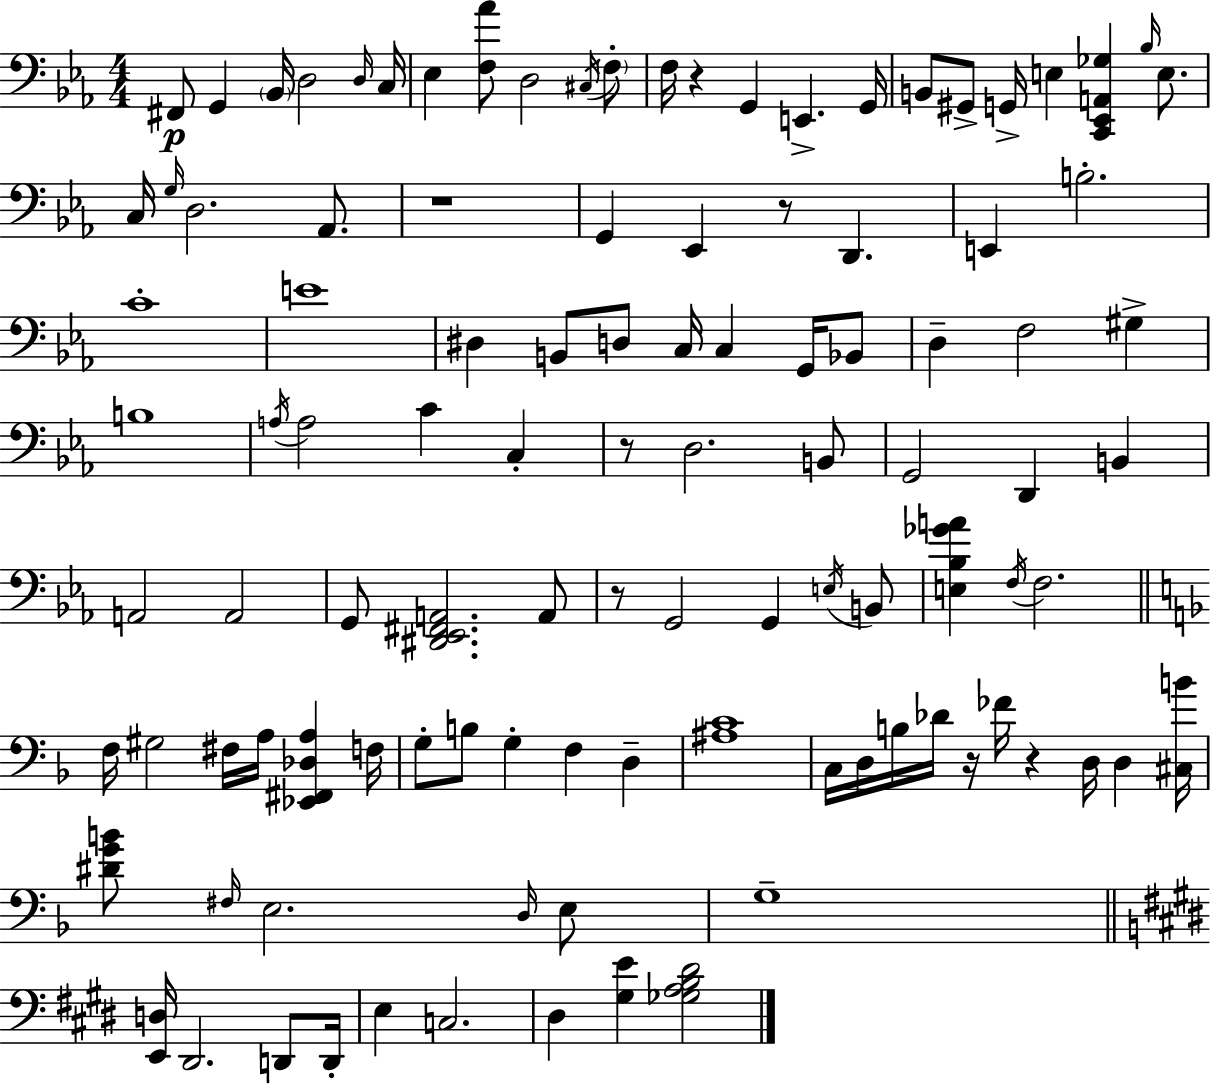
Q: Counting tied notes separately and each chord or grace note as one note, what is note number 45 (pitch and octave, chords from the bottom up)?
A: A3